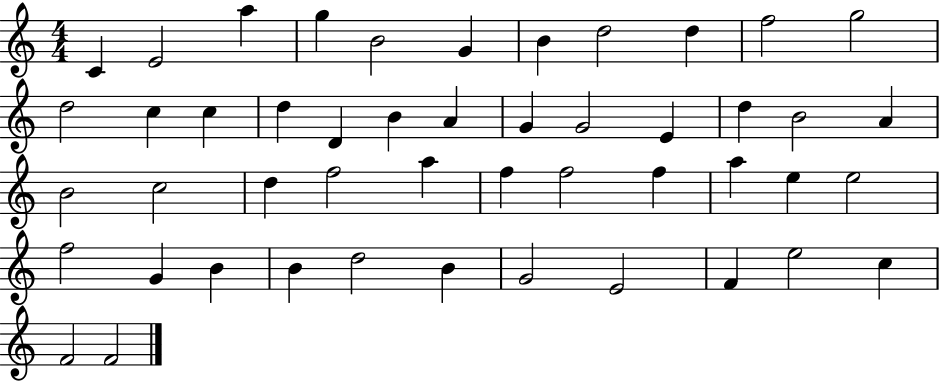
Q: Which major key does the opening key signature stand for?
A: C major